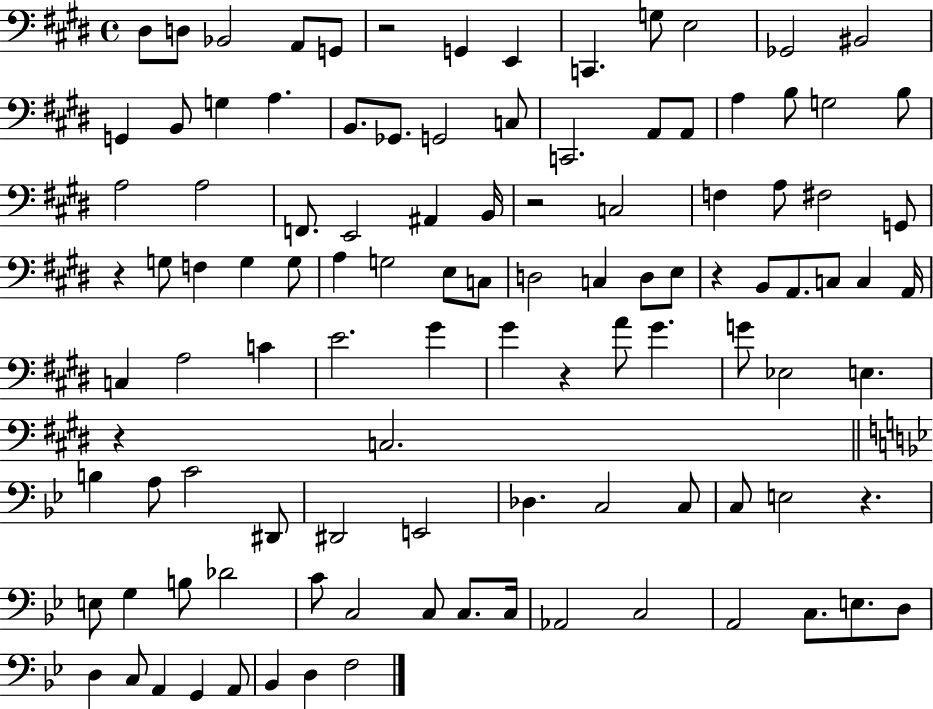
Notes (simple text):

D#3/e D3/e Bb2/h A2/e G2/e R/h G2/q E2/q C2/q. G3/e E3/h Gb2/h B#2/h G2/q B2/e G3/q A3/q. B2/e. Gb2/e. G2/h C3/e C2/h. A2/e A2/e A3/q B3/e G3/h B3/e A3/h A3/h F2/e. E2/h A#2/q B2/s R/h C3/h F3/q A3/e F#3/h G2/e R/q G3/e F3/q G3/q G3/e A3/q G3/h E3/e C3/e D3/h C3/q D3/e E3/e R/q B2/e A2/e. C3/e C3/q A2/s C3/q A3/h C4/q E4/h. G#4/q G#4/q R/q A4/e G#4/q. G4/e Eb3/h E3/q. R/q C3/h. B3/q A3/e C4/h D#2/e D#2/h E2/h Db3/q. C3/h C3/e C3/e E3/h R/q. E3/e G3/q B3/e Db4/h C4/e C3/h C3/e C3/e. C3/s Ab2/h C3/h A2/h C3/e. E3/e. D3/e D3/q C3/e A2/q G2/q A2/e Bb2/q D3/q F3/h